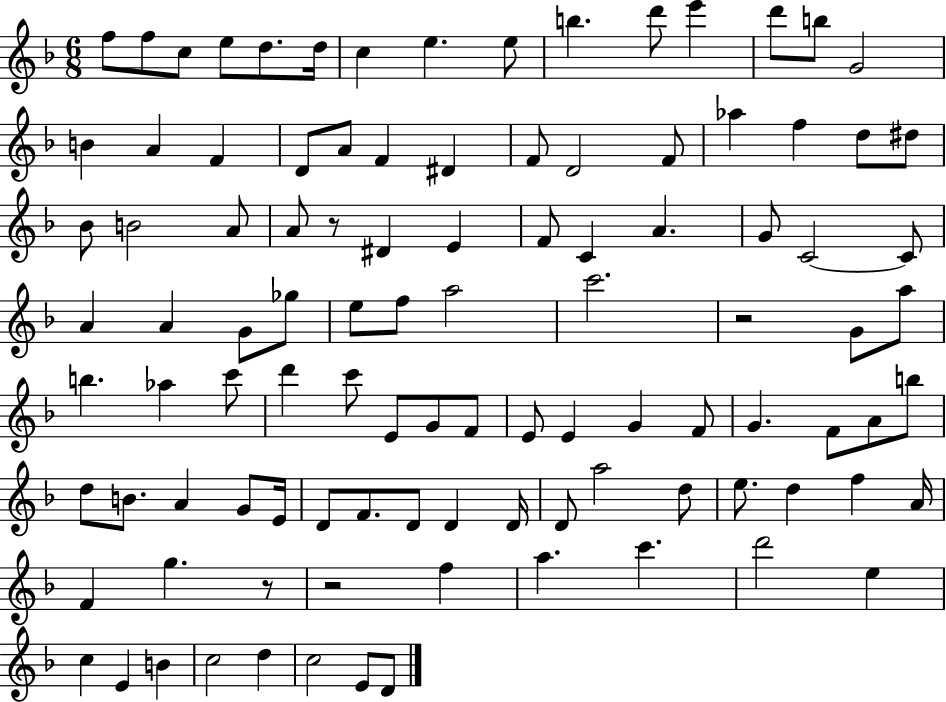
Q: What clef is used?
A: treble